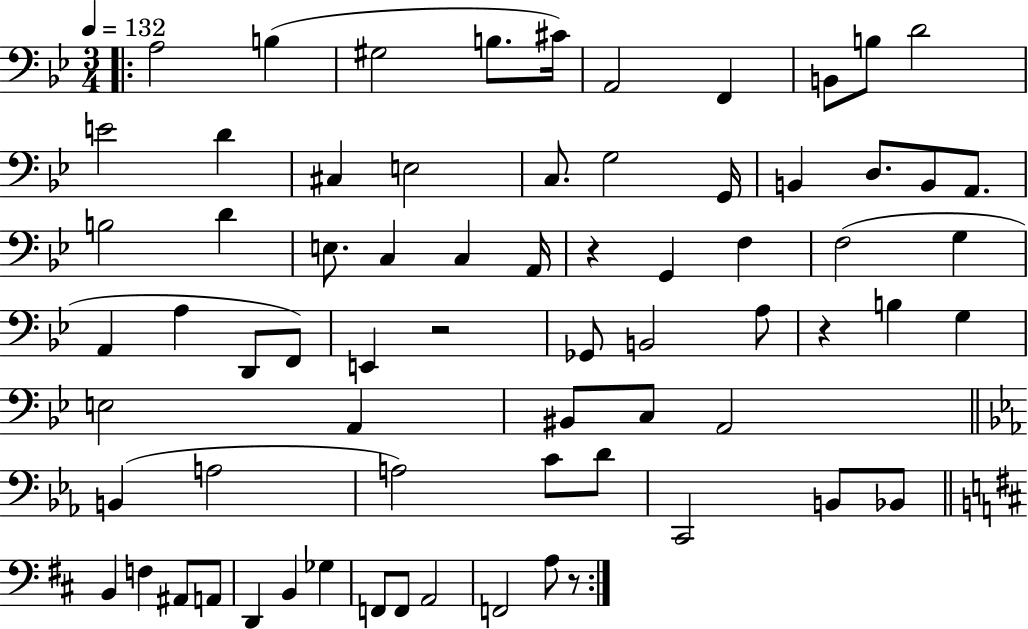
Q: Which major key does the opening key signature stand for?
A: Bb major